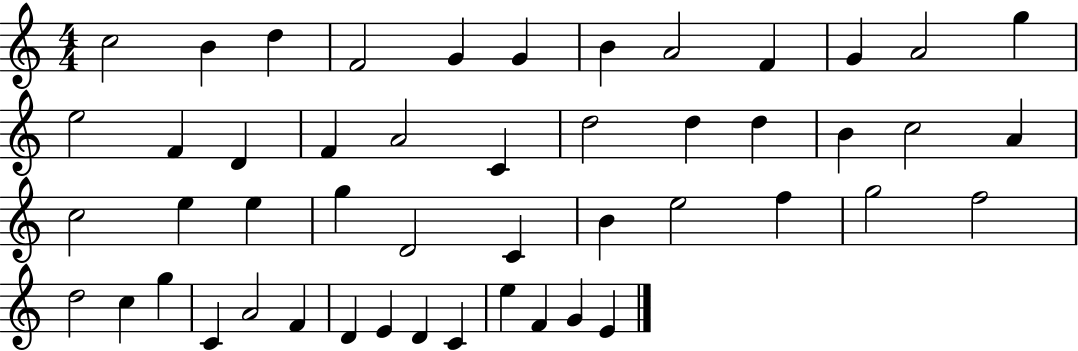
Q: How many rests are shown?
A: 0